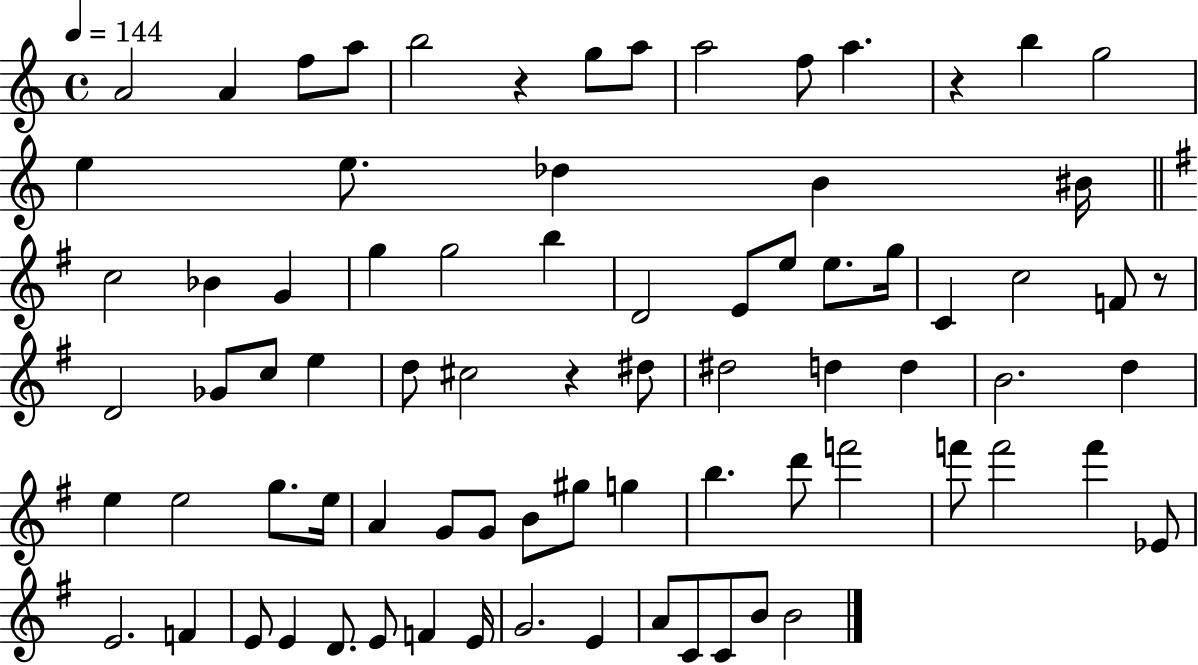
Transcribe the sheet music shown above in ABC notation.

X:1
T:
M:C
L:1/8
Q:1/4=144
K:C
A4 A2 f a | b4 z2 g a | a4 f a3 | z2 b2 g4 |
e2 e3/2 _d2 B2 ^B/2 ||
K:Em
c4 _B2 G2 | g2 g4 b2 | D4 E e e3/2 g/2 | C2 c4 =F z |
D4 _G c e2 | d ^c4 z2 ^d | ^d4 =d2 =d2 | B6 d2 |
e2 e4 g3/2 e/2 | A2 G G B ^g =g2 | b3 d' =f'4 | =f' =f'4 =f'2 _E |
E6 =F2 | E E2 D3/2 E =F2 E/2 | G6 E2 | A C C B B4 |]